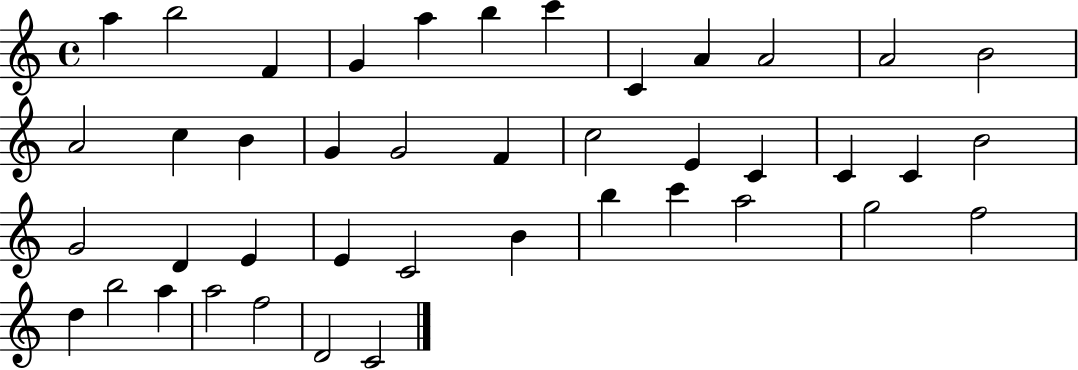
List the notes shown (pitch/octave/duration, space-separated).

A5/q B5/h F4/q G4/q A5/q B5/q C6/q C4/q A4/q A4/h A4/h B4/h A4/h C5/q B4/q G4/q G4/h F4/q C5/h E4/q C4/q C4/q C4/q B4/h G4/h D4/q E4/q E4/q C4/h B4/q B5/q C6/q A5/h G5/h F5/h D5/q B5/h A5/q A5/h F5/h D4/h C4/h